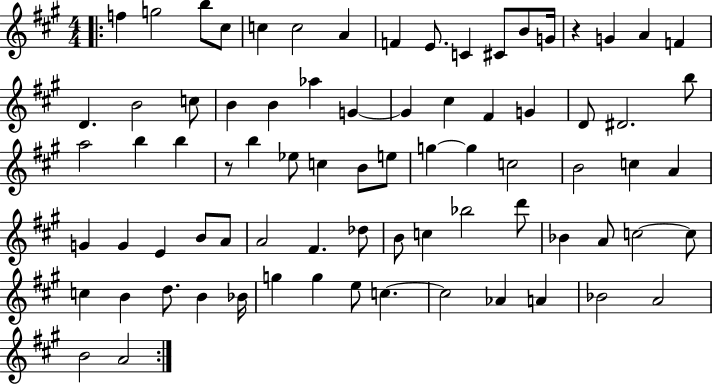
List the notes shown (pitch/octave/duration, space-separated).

F5/q G5/h B5/e C#5/e C5/q C5/h A4/q F4/q E4/e. C4/q C#4/e B4/e G4/s R/q G4/q A4/q F4/q D4/q. B4/h C5/e B4/q B4/q Ab5/q G4/q G4/q C#5/q F#4/q G4/q D4/e D#4/h. B5/e A5/h B5/q B5/q R/e B5/q Eb5/e C5/q B4/e E5/e G5/q G5/q C5/h B4/h C5/q A4/q G4/q G4/q E4/q B4/e A4/e A4/h F#4/q. Db5/e B4/e C5/q Bb5/h D6/e Bb4/q A4/e C5/h C5/e C5/q B4/q D5/e. B4/q Bb4/s G5/q G5/q E5/e C5/q. C5/h Ab4/q A4/q Bb4/h A4/h B4/h A4/h